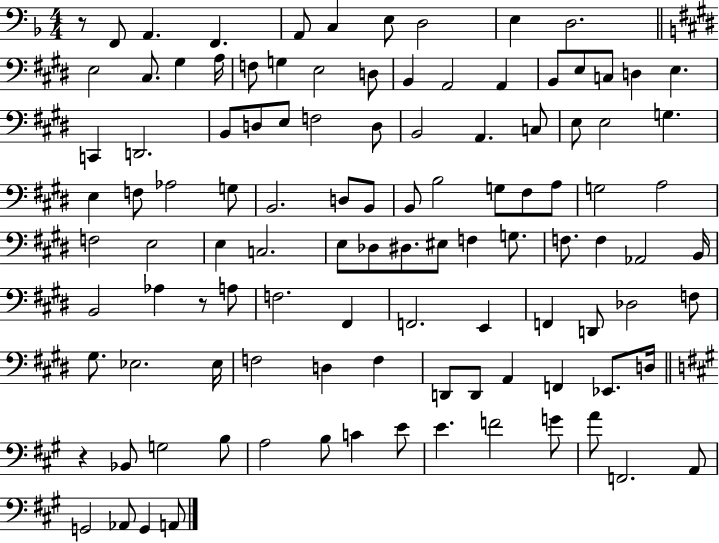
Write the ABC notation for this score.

X:1
T:
M:4/4
L:1/8
K:F clef=bass
z F,, A,,3 F,,3 | A,, C,2 E, D,4 | E,2 D,6 ||
K:E clef=bass
E,4 C,3/2 G,2 A,/2 | =F, =G,2 E,4 =D, | B,,2 A,,4 A,,2 | B,, E, =C, =D,2 E,3 |
=C,,2 =D,,6 | B,, =D, E, =F,4 =D, | B,,4 A,,3 =C, | E, E,4 =G,3 |
E,2 =F, _A,4 =G, | B,,6 =D, B,, | B,, B,4 =G, F, A, | =G,4 A,4 |
=F,4 E,4 | E,2 =C,6 | E, _D, ^D,3/2 ^E, =F,2 =G,3/2 | =F,3/2 =F,2 _A,,4 B,,/2 |
B,,4 _A,2 z =A, | =F,6 ^F,,2 | =F,,6 E,,2 | =F,,2 =D,, _D,4 =F, |
G,3/2 _E,6 _E,/2 | =F,4 =D,2 =F,2 | =D,, =D,, A,,2 =F,,2 _E,,3/2 =D,/2 ||
K:A clef=bass
z2 _B,, =G,4 =B, | A,4 B, =C2 E | E3 =F4 =G | A =F,,6 A,, |
=G,,4 _A,, =G,,2 =A,, |]